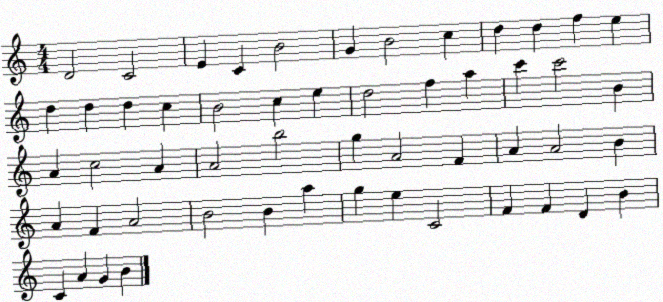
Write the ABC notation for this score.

X:1
T:
M:4/4
L:1/8
K:C
D4 C4 | E2 C2 B4 | G2 B4 c2 | d2 d2 f2 e2 |
d2 d2 d2 c2 | B4 c2 e2 | d4 f2 a2 | c'2 c'4 B2 |
A2 c4 A2 | A4 b4 | g2 A4 F2 | A2 A4 B2 |
A2 F2 A4 | B4 B2 a2 | g2 e2 C4 | F2 F2 D2 B2 |
C2 A2 G2 B2 |]